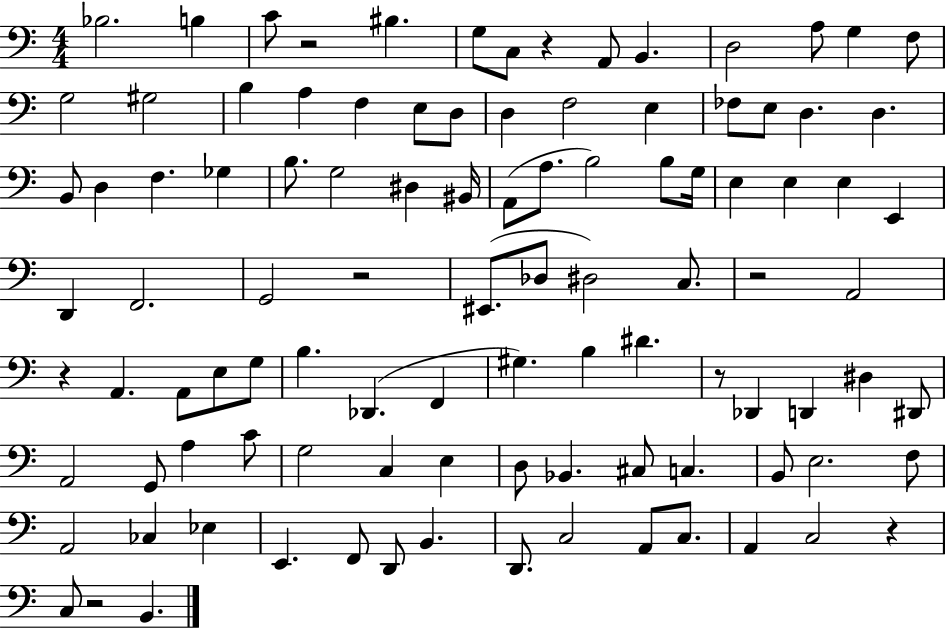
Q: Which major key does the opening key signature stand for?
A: C major